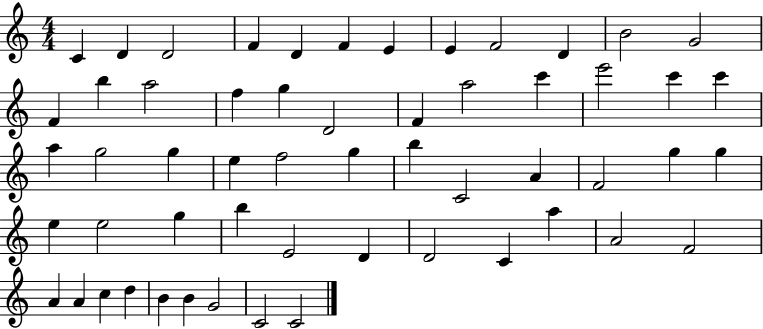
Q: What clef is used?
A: treble